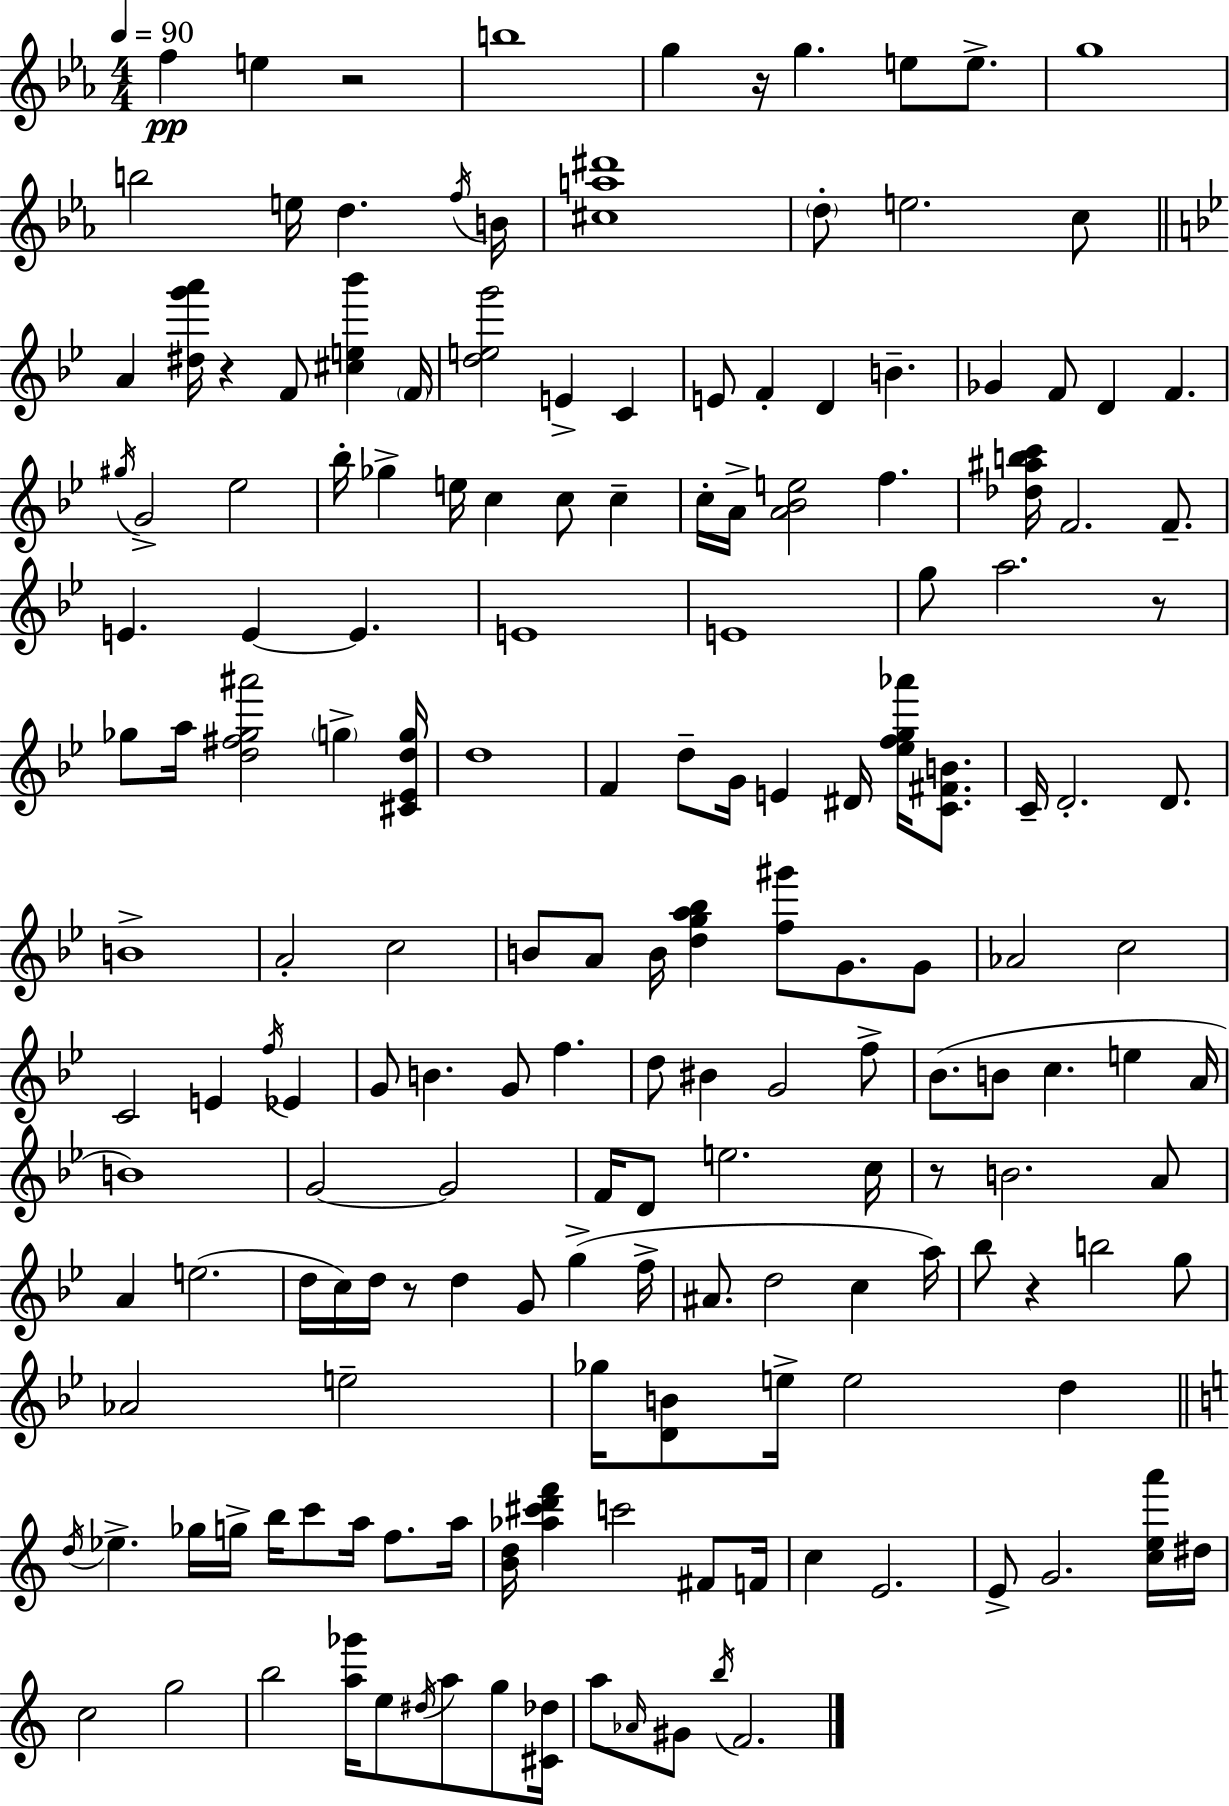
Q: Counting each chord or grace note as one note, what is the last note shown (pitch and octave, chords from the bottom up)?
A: F4